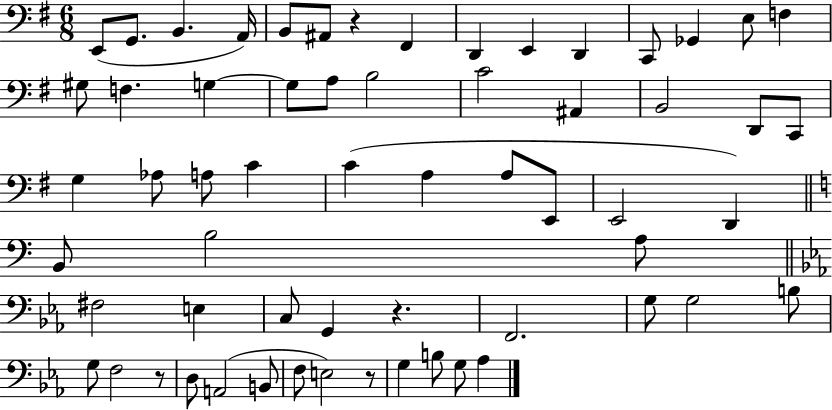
E2/e G2/e. B2/q. A2/s B2/e A#2/e R/q F#2/q D2/q E2/q D2/q C2/e Gb2/q E3/e F3/q G#3/e F3/q. G3/q G3/e A3/e B3/h C4/h A#2/q B2/h D2/e C2/e G3/q Ab3/e A3/e C4/q C4/q A3/q A3/e E2/e E2/h D2/q B2/e B3/h A3/e F#3/h E3/q C3/e G2/q R/q. F2/h. G3/e G3/h B3/e G3/e F3/h R/e D3/e A2/h B2/e F3/e E3/h R/e G3/q B3/e G3/e Ab3/q